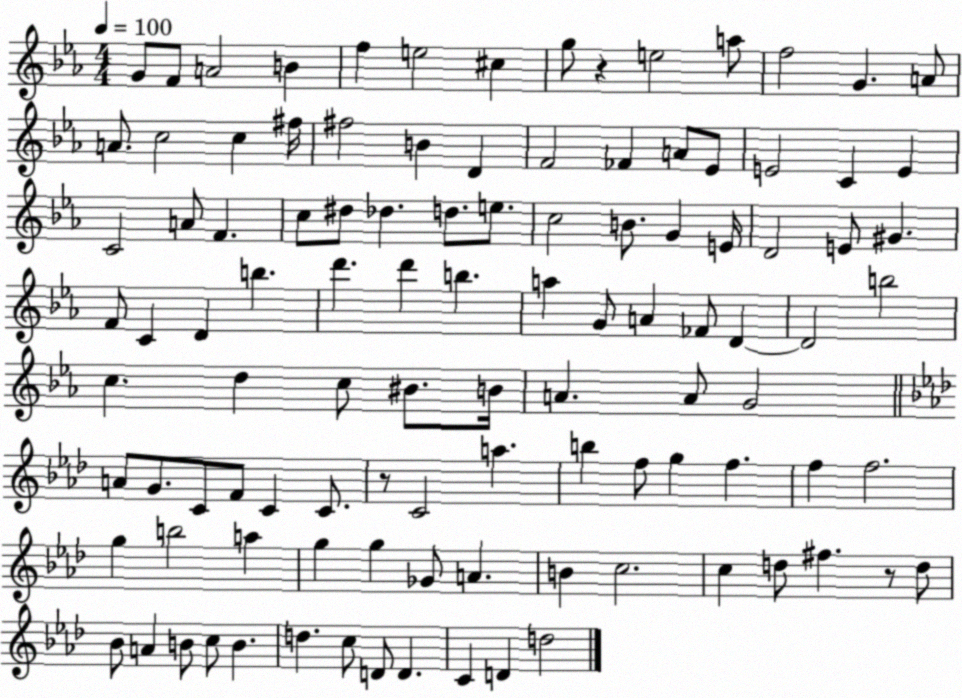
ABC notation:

X:1
T:
M:4/4
L:1/8
Q:1/4=100
K:Eb
G F =A4 =B2 | f2 =e4 ^c2 | g z2 =e4 =a | f4 G3 =A |
=A3/2 c4 c2 ^f/2 | ^f4 =B2 D2 | F4 _F2 =A E | =E4 C2 =E2 |
C4 =A F3 | c ^d _d3 =d3/2 =e3/2 | c4 =B3/2 G2 =E/2 | D4 =E ^G3 |
F C2 D2 =b3 | d'3 d'2 =b3 | =a2 G =A2 _F D2- | D4 =b4 |
c3 d2 c ^B3/2 =B/2 | =A3 =A G4 ||
K:Fm
=A G3/2 C F C2 C3/2 | z C4 =a3 | =b2 f g2 f3 | f2 f6 |
g2 =b4 =a2 | g2 g2 _G =A3 | =B2 c6 | c2 =d ^f3 z =d |
B =A2 =B c =B3 | =d3 c =D =D3 | C2 =D2 =d4 |]